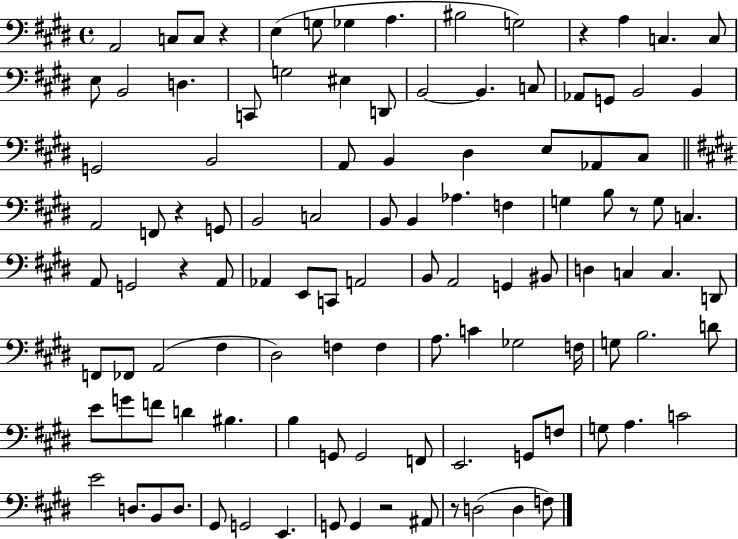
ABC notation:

X:1
T:
M:C
L:1/8
K:E clef=bass
A,,4 =C, =C, z2 | (E,2 =G, _G,2 A,3 | ^B,4 =G,4) | z2 A,2 =C,3 =C, |
E, B,,4 =D,3 | =C,, =G,4 ^E,2 =D,, | B,,4- B,,3 =C, | _A,, =G,, B,,4 B,,2 |
=G,,4 B,,4 | A,, B,,2 D,2 E, _A,, C, ||
K:E clef=bass
A,,4 =F,, z2 =G,, | B,,4 =C,4 | B,, B,,2 _A,3 =F,2 | =G,2 B, z =G, =C,3 |
A,, =G,,4 z2 A,, | _A,,2 E,, =C,, =A,,4 | B,, A,,4 =G,,2 ^B,, | =D,2 =C,2 =C,3 =D,, |
=F,, _F,, (A,,4 ^F,2 | D,4) =F,2 =F,2 | A,3/2 =C2 _G,4 =F,/2 | =G, B,6 =D |
E =G =F =D2 ^B,3 | B,2 =G,, =G,,4 =F,, | E,,6 =G,, =F, | =G, A,3 =C4 |
E4 =D,3/2 B,, =D,3/2 | G,, =G,,4 E,,3 | =G,, =G,,2 z4 ^A,, | z (=D,4 =D,2 =F,) |]